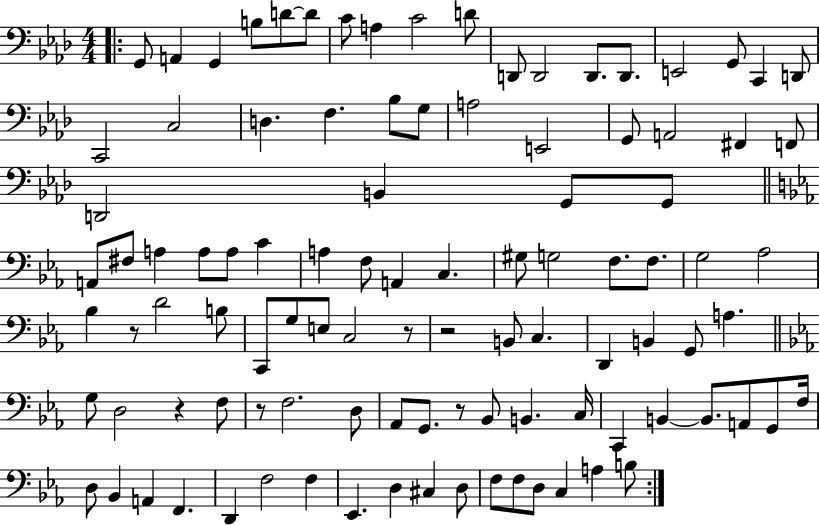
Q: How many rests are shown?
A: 6